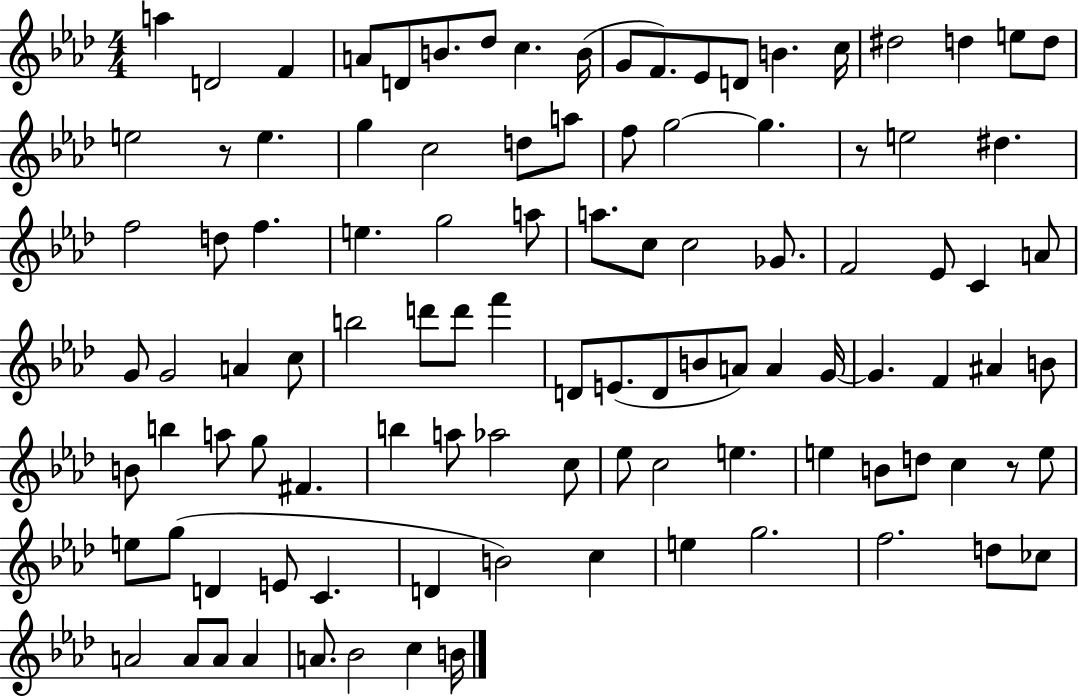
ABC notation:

X:1
T:
M:4/4
L:1/8
K:Ab
=a2 =D4 F2 | =A =D =B3/2 _d c3 (=B/2 | G F3/2) E =D =B3 c/2 | ^d4 =d2 =e =d |
=e4 z =e3 | g2 c4 =d =a | f g4- g3 | z =e4 ^d3 |
f4 =d f3 | =e3 g4 =a | =a3/2 c c4 _G3/2 | F4 E C2 =A |
G G4 =A2 c | =b4 =d' =d' f'2 | =D (=E3/2 =D =B =A) =A2 G/2- | G3 F2 ^A2 =B |
=B =b2 =a g ^F3 | =b2 =a _a4 c | e c4 =e3 | =e2 =B =d c2 z =e |
=e (g =D2 =E C3 | =D2 =B4) c2 | =e2 g6 | f6 =d _c |
=A4 =A =A =A2 | =A3/2 B4 c2 =B/2 |]